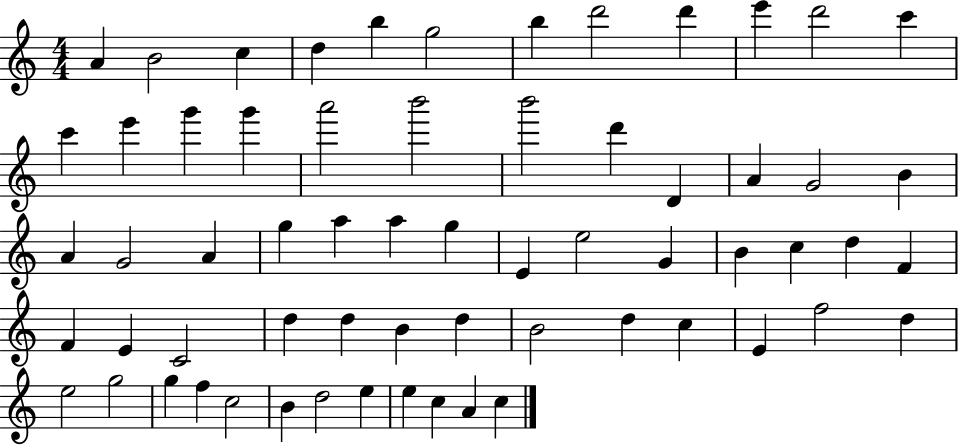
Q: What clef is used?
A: treble